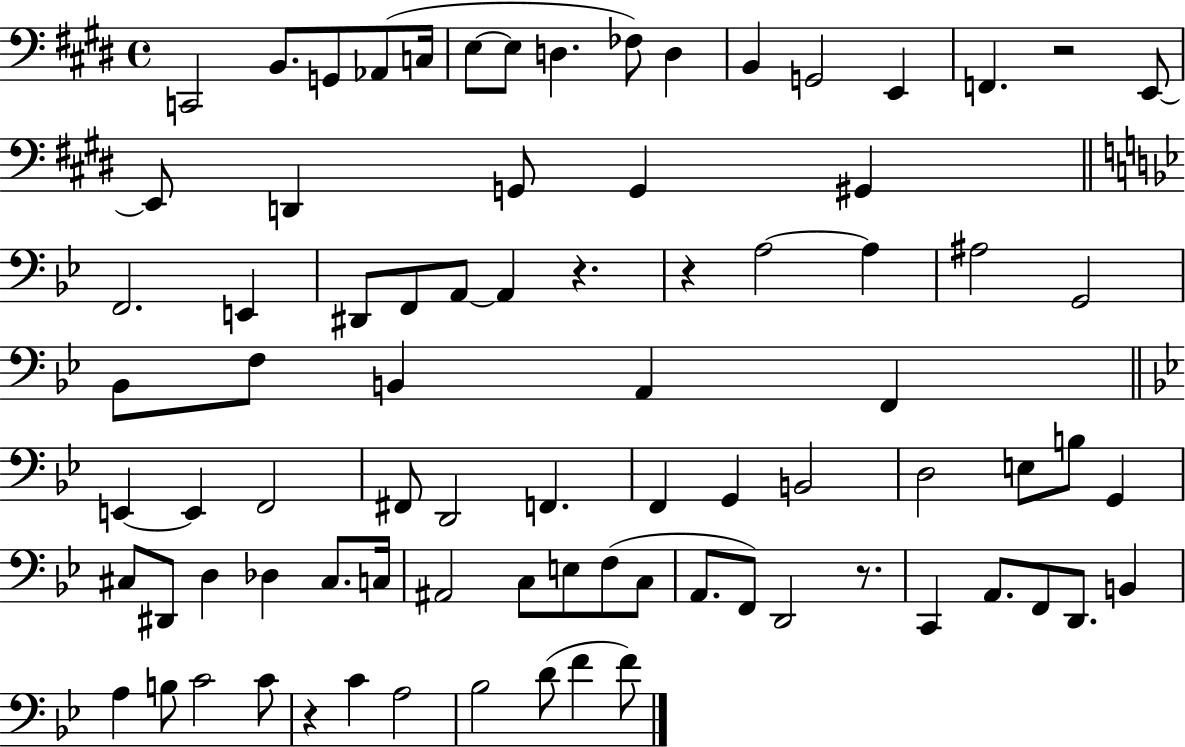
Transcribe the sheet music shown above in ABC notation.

X:1
T:
M:C
L:1/8
K:E clef=bass
=C,,4 B,,3/2 =G,, (_A,, =C,/2 | E,- E, =D,3 _F,) =D,2 | B,,2 =G,,4 E,,2 | =F,,3 z4 E,,- |
E,, =D,,2 =G,, =G,,2 ^G,,2 ||
K:Bb clef=bass
F,,6 =E,,2 | ^D,, F,, A,,- A,,2 z3 | z2 A,4- A,2 | ^A,4 G,,4 |
B,, F, =B,,2 A,,2 F,,2 ||
K:Bb clef=bass
=E,,2- =E,,2 F,,4 | ^F,, D,,4 =F,,3 | F,,2 G,,2 =B,,4 | D,4 =E, =B, G,,2 |
^C, ^D,, =D,2 _D,2 ^C,3/2 =C,/2 | ^A,,4 C, =E, (F, C, | A,,3/2 F,,) D,,4 z3/2 | C,,2 A,,3/2 F,, D,,3/2 =B,,2 |
A,2 =B, C4 C | z2 C2 A,4 | B,4 (D F2 F) |]